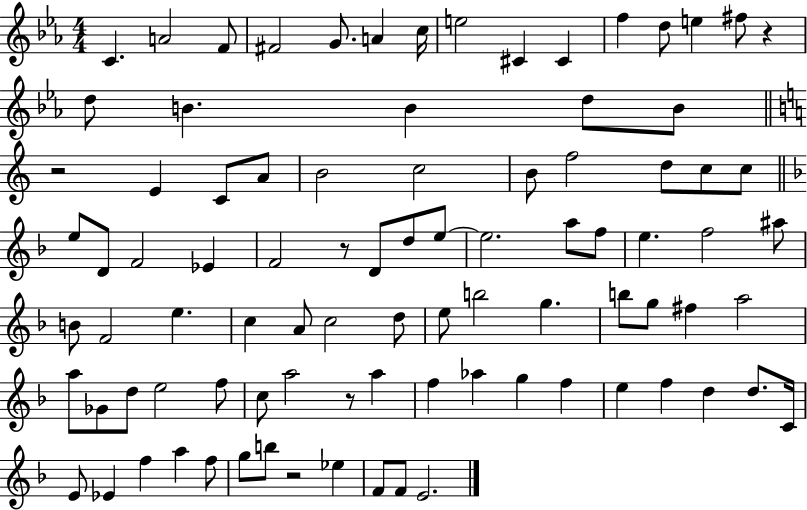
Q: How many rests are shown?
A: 5